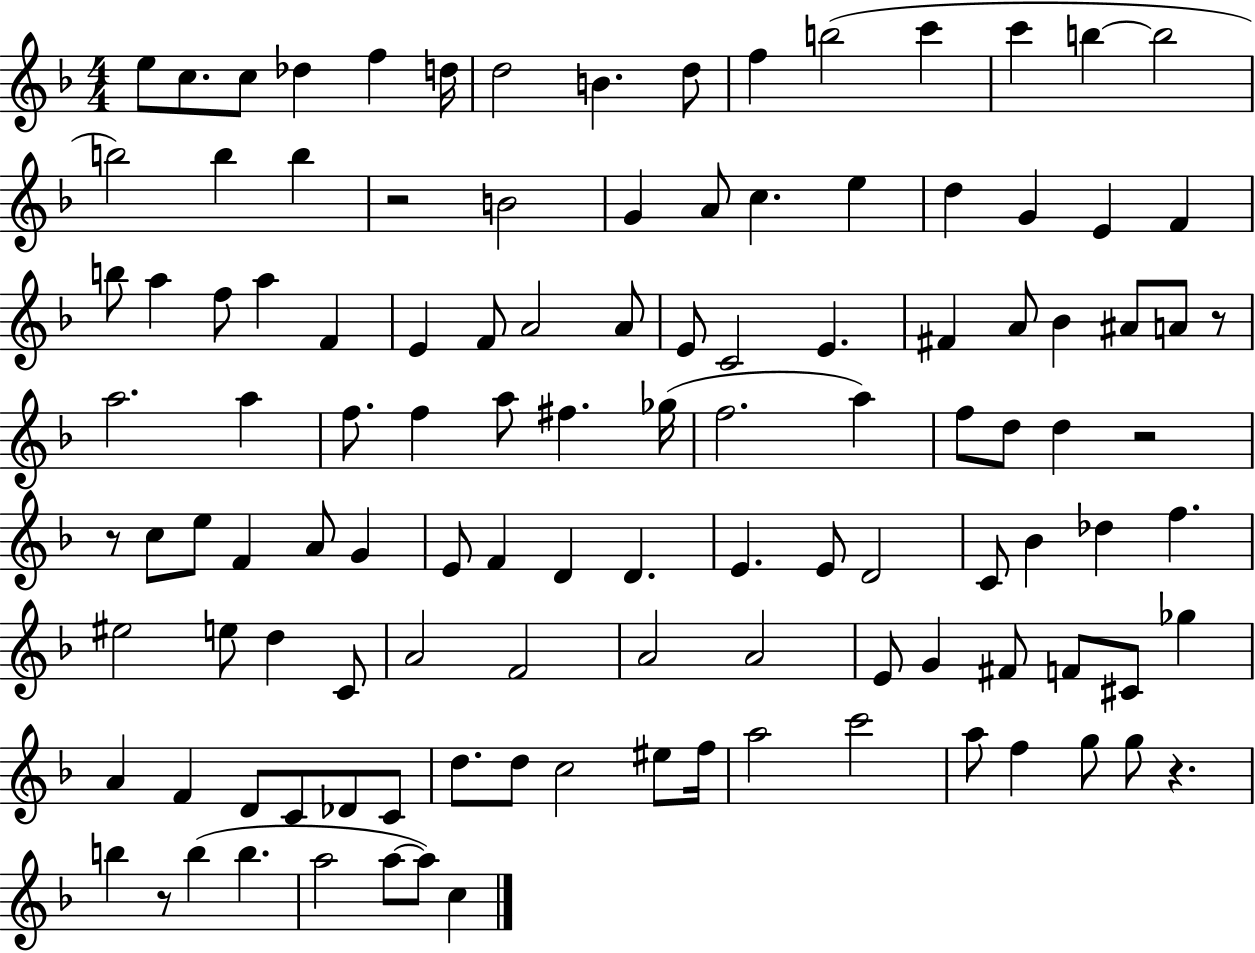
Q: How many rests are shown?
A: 6